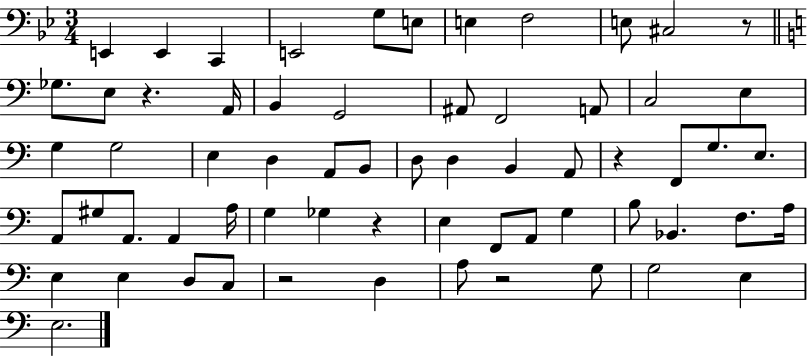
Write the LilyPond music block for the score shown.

{
  \clef bass
  \numericTimeSignature
  \time 3/4
  \key bes \major
  e,4 e,4 c,4 | e,2 g8 e8 | e4 f2 | e8 cis2 r8 | \break \bar "||" \break \key a \minor ges8. e8 r4. a,16 | b,4 g,2 | ais,8 f,2 a,8 | c2 e4 | \break g4 g2 | e4 d4 a,8 b,8 | d8 d4 b,4 a,8 | r4 f,8 g8. e8. | \break a,8 gis8 a,8. a,4 a16 | g4 ges4 r4 | e4 f,8 a,8 g4 | b8 bes,4. f8. a16 | \break e4 e4 d8 c8 | r2 d4 | a8 r2 g8 | g2 e4 | \break e2. | \bar "|."
}